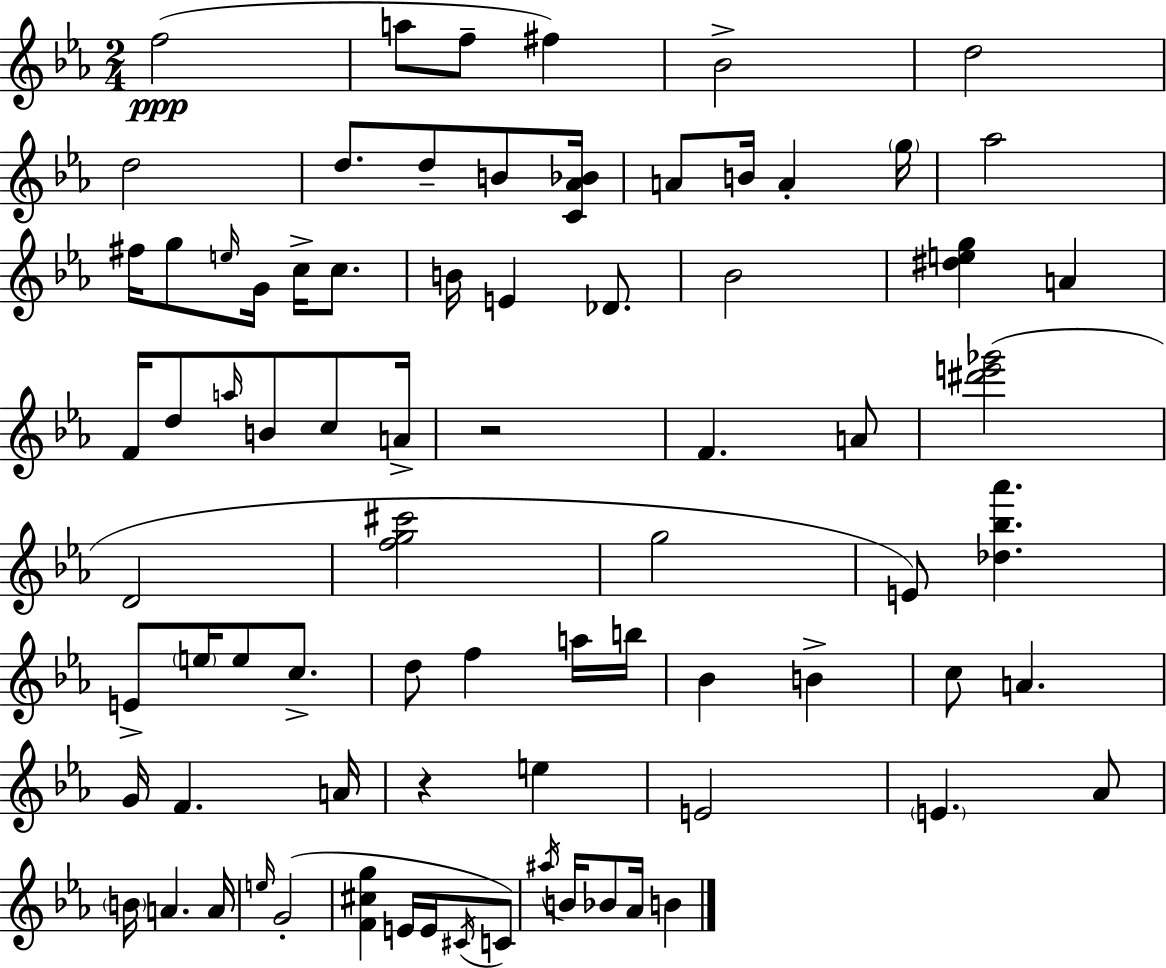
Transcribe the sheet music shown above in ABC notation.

X:1
T:
M:2/4
L:1/8
K:Cm
(!ppp!f4 | =a !tenuto!f ^f2) | !accent!B4 | d4 |
d4 | d3/2 !tenuto!d =B [CA_B]/2 | =A =B/2 .=A2 g/2 | a4 |
^f/2 g {=e/2} G/2 !accent!c/2 c3/2 | =B/2 =E2 _D3/2 | B4 | [^d=eg]2 =A2 |
F/2 d {=a/2} =B c !accent!=A/2 | z4 | F3 =A | ([^d'=e'_g']4 |
D4 | [fg^c']4 | g4 | =E) [_dba']3 |
!accent!=E =e/2 =e !accent!c3/2 | d f2 =a/2 =b/2 | B2 !accent!=B2 | c =A3 |
G/2 F3 =A/2 | z2 =e2 | =E4 | =E3 A |
=B/2 =A3 =A/2 | {=e/2} (.G4 | [F^cg]2 =E/2 =E/2 {/^C/2} =C) | {/^a/2} =B/2 _B _A/2 =B2 |]